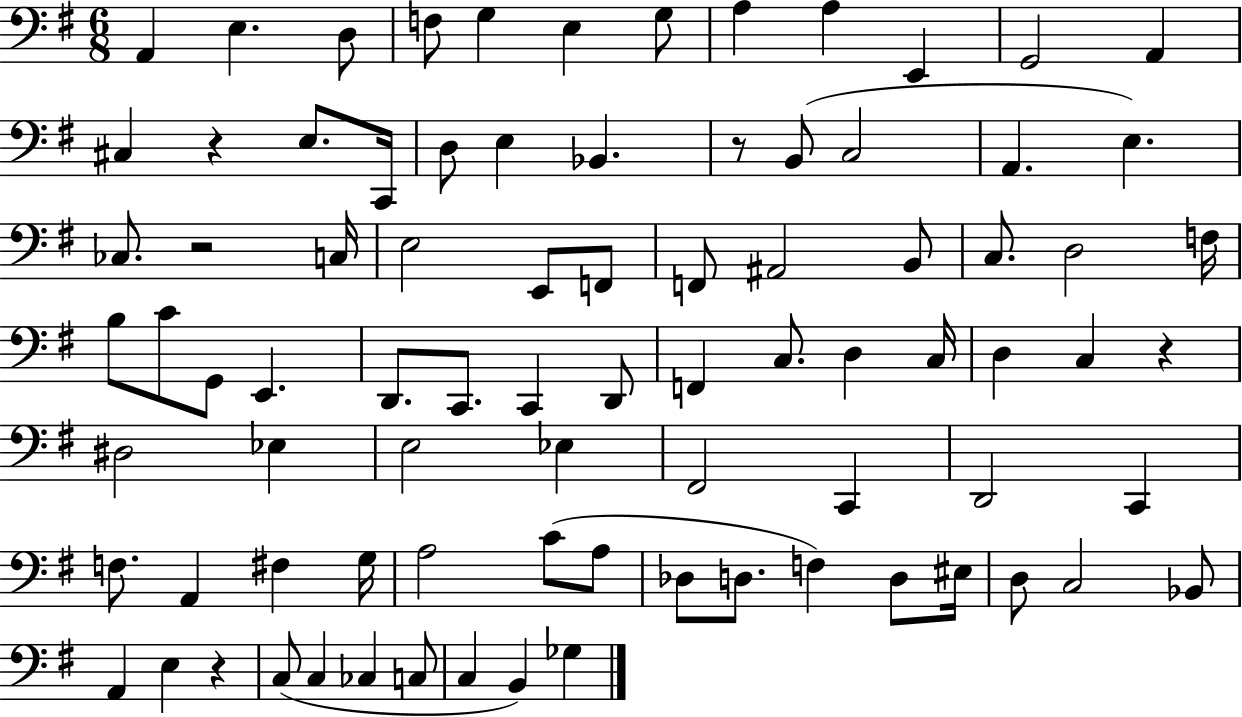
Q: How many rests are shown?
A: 5